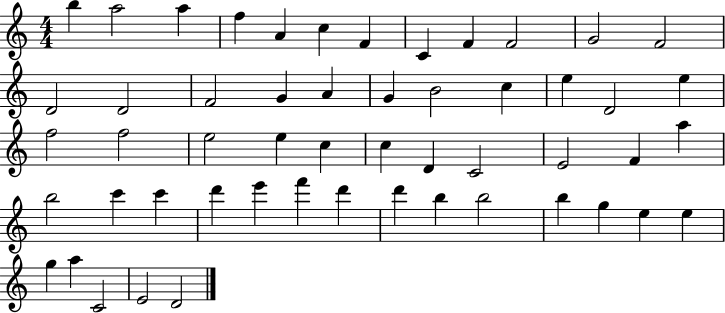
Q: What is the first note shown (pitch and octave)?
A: B5